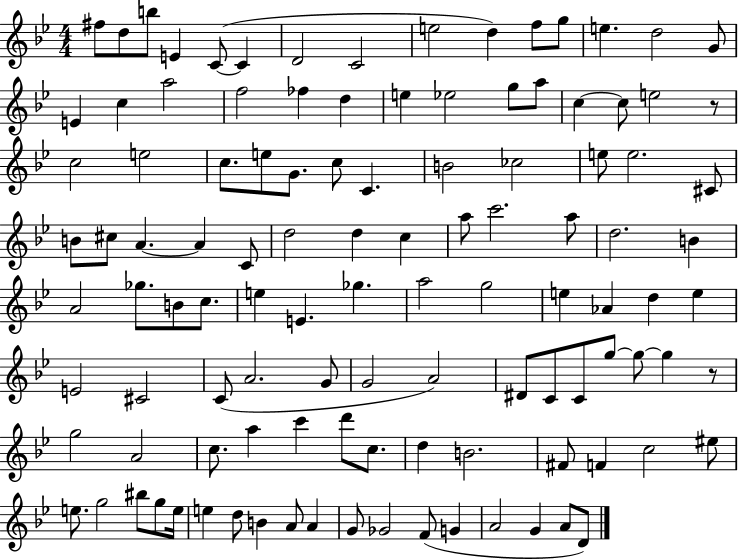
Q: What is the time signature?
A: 4/4